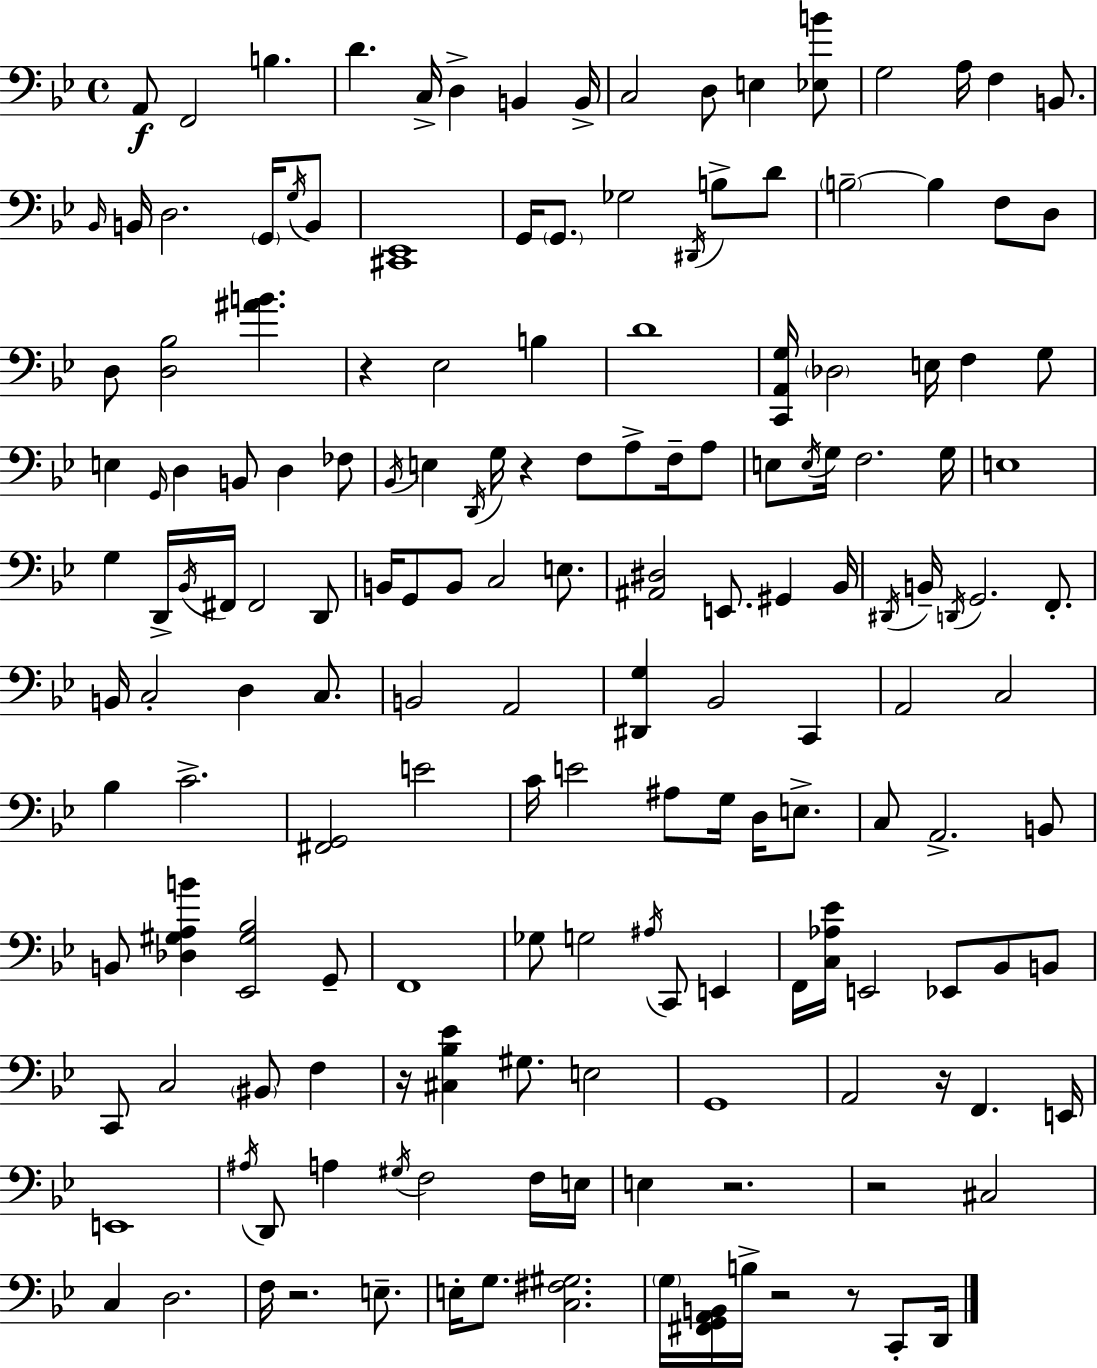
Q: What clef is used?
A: bass